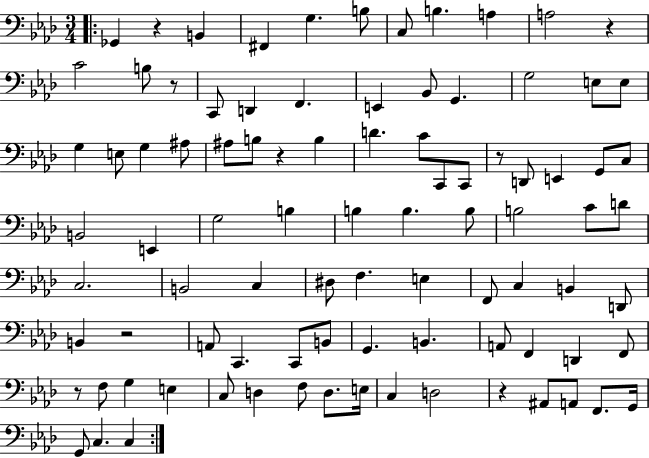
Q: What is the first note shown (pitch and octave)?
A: Gb2